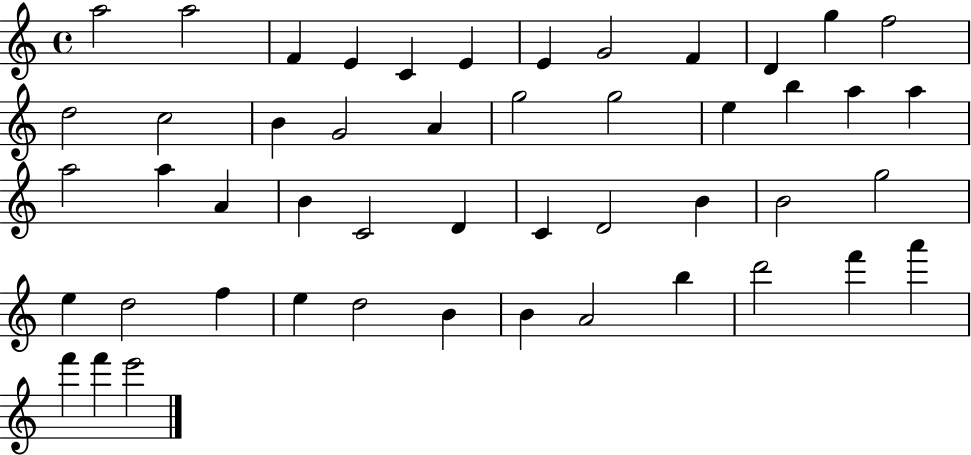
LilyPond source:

{
  \clef treble
  \time 4/4
  \defaultTimeSignature
  \key c \major
  a''2 a''2 | f'4 e'4 c'4 e'4 | e'4 g'2 f'4 | d'4 g''4 f''2 | \break d''2 c''2 | b'4 g'2 a'4 | g''2 g''2 | e''4 b''4 a''4 a''4 | \break a''2 a''4 a'4 | b'4 c'2 d'4 | c'4 d'2 b'4 | b'2 g''2 | \break e''4 d''2 f''4 | e''4 d''2 b'4 | b'4 a'2 b''4 | d'''2 f'''4 a'''4 | \break f'''4 f'''4 e'''2 | \bar "|."
}